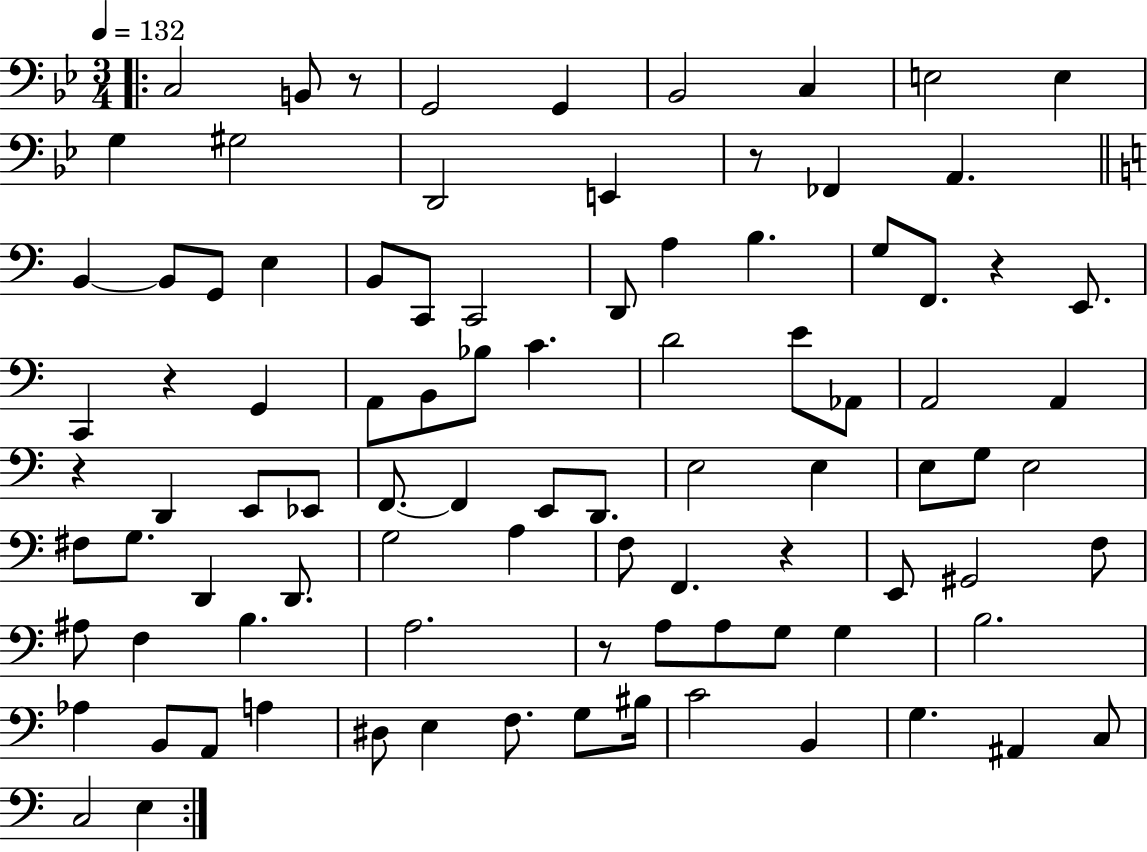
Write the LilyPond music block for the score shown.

{
  \clef bass
  \numericTimeSignature
  \time 3/4
  \key bes \major
  \tempo 4 = 132
  \repeat volta 2 { \bar ".|:" c2 b,8 r8 | g,2 g,4 | bes,2 c4 | e2 e4 | \break g4 gis2 | d,2 e,4 | r8 fes,4 a,4. | \bar "||" \break \key a \minor b,4~ b,8 g,8 e4 | b,8 c,8 c,2 | d,8 a4 b4. | g8 f,8. r4 e,8. | \break c,4 r4 g,4 | a,8 b,8 bes8 c'4. | d'2 e'8 aes,8 | a,2 a,4 | \break r4 d,4 e,8 ees,8 | f,8.~ f,4 e,8 d,8. | e2 e4 | e8 g8 e2 | \break fis8 g8. d,4 d,8. | g2 a4 | f8 f,4. r4 | e,8 gis,2 f8 | \break ais8 f4 b4. | a2. | r8 a8 a8 g8 g4 | b2. | \break aes4 b,8 a,8 a4 | dis8 e4 f8. g8 bis16 | c'2 b,4 | g4. ais,4 c8 | \break c2 e4 | }
}